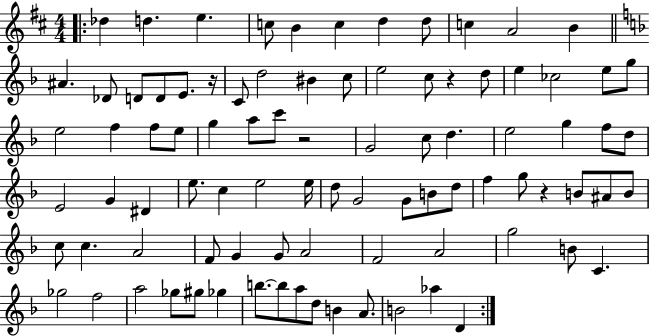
Db5/q D5/q. E5/q. C5/e B4/q C5/q D5/q D5/e C5/q A4/h B4/q A#4/q. Db4/e D4/e D4/e E4/e. R/s C4/e D5/h B#4/q C5/e E5/h C5/e R/q D5/e E5/q Cb5/h E5/e G5/e E5/h F5/q F5/e E5/e G5/q A5/e C6/e R/h G4/h C5/e D5/q. E5/h G5/q F5/e D5/e E4/h G4/q D#4/q E5/e. C5/q E5/h E5/s D5/e G4/h G4/e B4/e D5/e F5/q G5/e R/q B4/e A#4/e B4/e C5/e C5/q. A4/h F4/e G4/q G4/e A4/h F4/h A4/h G5/h B4/e C4/q. Gb5/h F5/h A5/h Gb5/e G#5/e Gb5/q B5/e. B5/e A5/e D5/e B4/q A4/e. B4/h Ab5/q D4/q